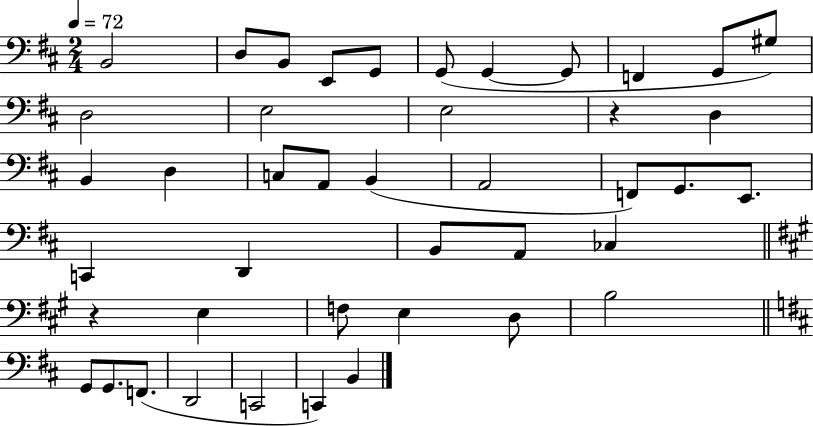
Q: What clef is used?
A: bass